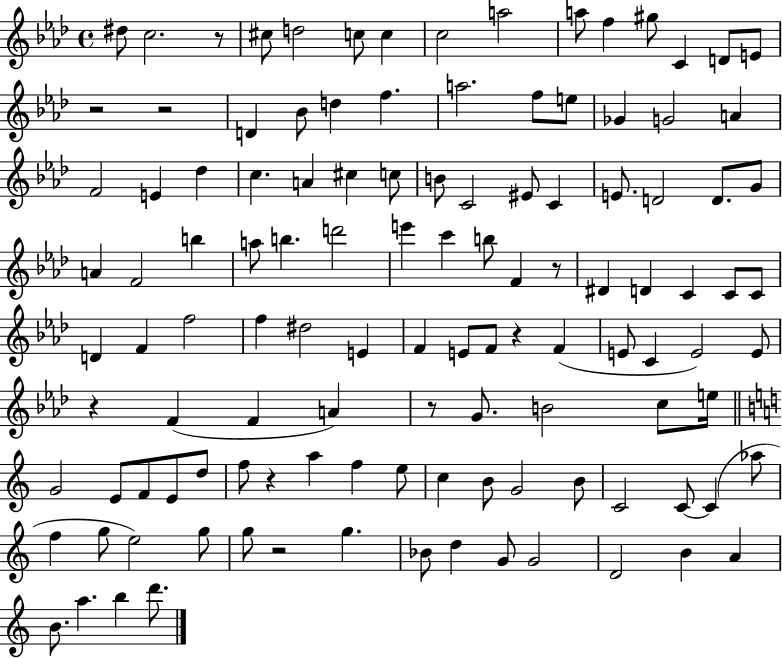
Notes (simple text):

D#5/e C5/h. R/e C#5/e D5/h C5/e C5/q C5/h A5/h A5/e F5/q G#5/e C4/q D4/e E4/e R/h R/h D4/q Bb4/e D5/q F5/q. A5/h. F5/e E5/e Gb4/q G4/h A4/q F4/h E4/q Db5/q C5/q. A4/q C#5/q C5/e B4/e C4/h E#4/e C4/q E4/e. D4/h D4/e. G4/e A4/q F4/h B5/q A5/e B5/q. D6/h E6/q C6/q B5/e F4/q R/e D#4/q D4/q C4/q C4/e C4/e D4/q F4/q F5/h F5/q D#5/h E4/q F4/q E4/e F4/e R/q F4/q E4/e C4/q E4/h E4/e R/q F4/q F4/q A4/q R/e G4/e. B4/h C5/e E5/s G4/h E4/e F4/e E4/e D5/e F5/e R/q A5/q F5/q E5/e C5/q B4/e G4/h B4/e C4/h C4/e C4/q Ab5/e F5/q G5/e E5/h G5/e G5/e R/h G5/q. Bb4/e D5/q G4/e G4/h D4/h B4/q A4/q B4/e. A5/q. B5/q D6/e.